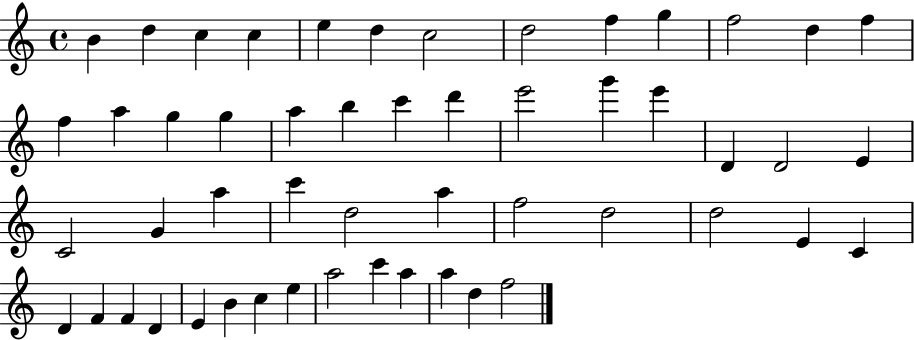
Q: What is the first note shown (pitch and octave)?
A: B4